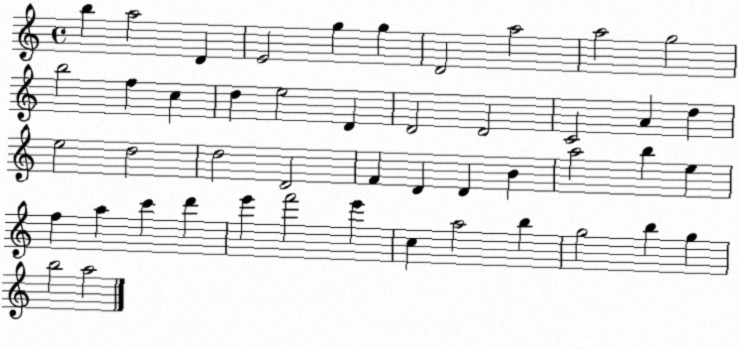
X:1
T:
M:C
L:1/8
K:C
b2 a4 D2 | E4 g2 g2 | D4 a4 | a4 g4 |
b4 f2 c2 | d2 e4 D2 | D4 D4 | C4 A2 d2 |
e4 d4 | d4 D4 | F2 D2 D2 B2 | a4 b2 e2 |
f2 a2 c'2 d'2 | e'2 f'4 e'2 | c2 a4 b2 | g4 b2 g2 |
b4 a4 |]